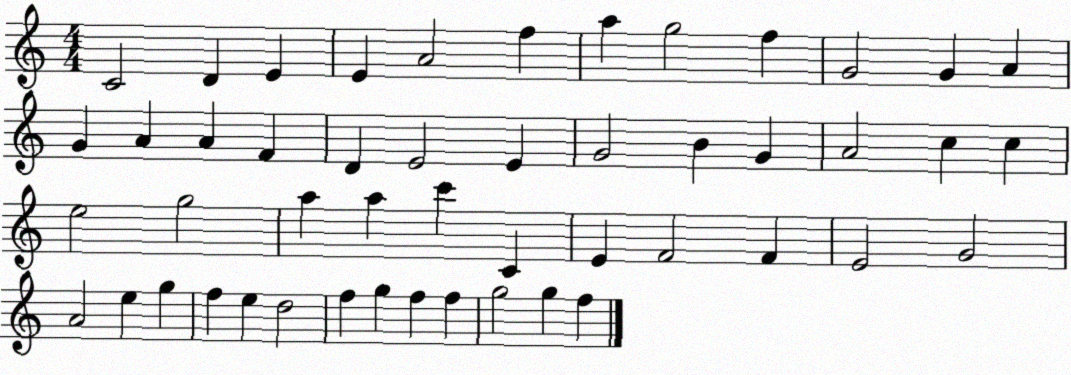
X:1
T:
M:4/4
L:1/8
K:C
C4 D2 E2 | E2 A4 f2 | a2 g4 f2 | G4 G2 A2 |
G2 A2 A2 F2 | D2 E4 E2 | G4 B2 G2 | A4 c2 c2 |
e4 g4 | a2 a2 c'2 C2 | E2 F4 F2 | E4 G4 |
A4 e2 g2 | f2 e2 d4 | f2 g2 f2 f2 | g4 g2 f2 |]